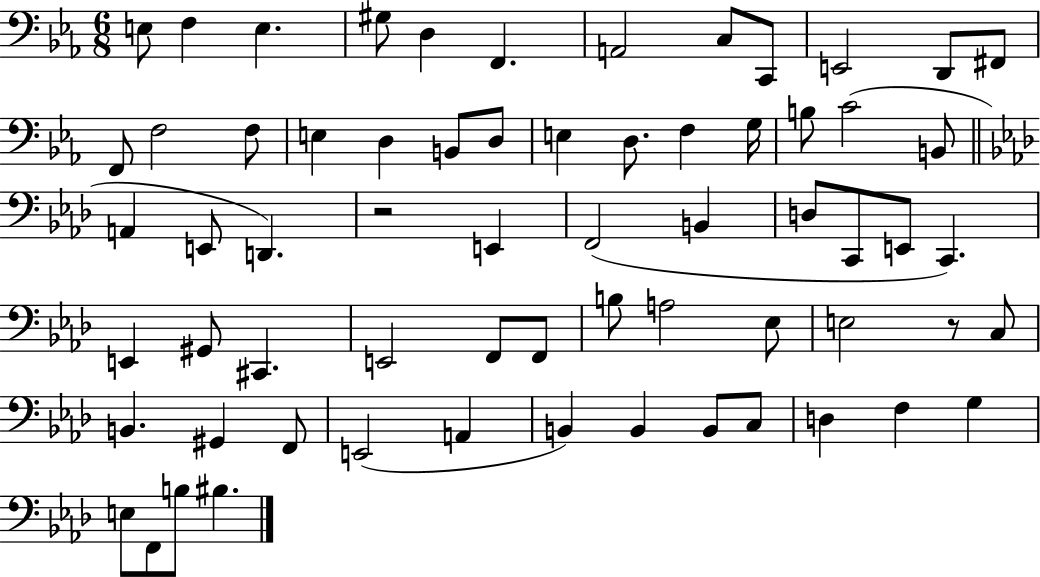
X:1
T:
M:6/8
L:1/8
K:Eb clef=bass
=E, F,2 =E,3 | ^G, D,2 F,,3 | =A,,4 C, C,, | =E,,4 D,, ^F,, |
F,, F,4 F, | =E,2 D,2 =B,, D, | =E,2 D,3/2 F,2 G,/2 | =B, (C4 =B,, ||
K:Ab clef=bass
=A,,2 =E,, =D,,3) | z4 =E,,2 | (F,,4 =B,,2 | =D, C,, =E,, C,,3) |
=E,,2 ^G,, ^C,,3 | =E,,4 F,, F,, | =B, =A,4 E, | =E,4 z C, |
=B,,3 ^G,,2 F,, | (=E,,4 =A,,2 | =B,,2) =B,,2 =B,, C, | =D,2 F,2 G,2 |
=E, F,, =B, ^B,3 |]